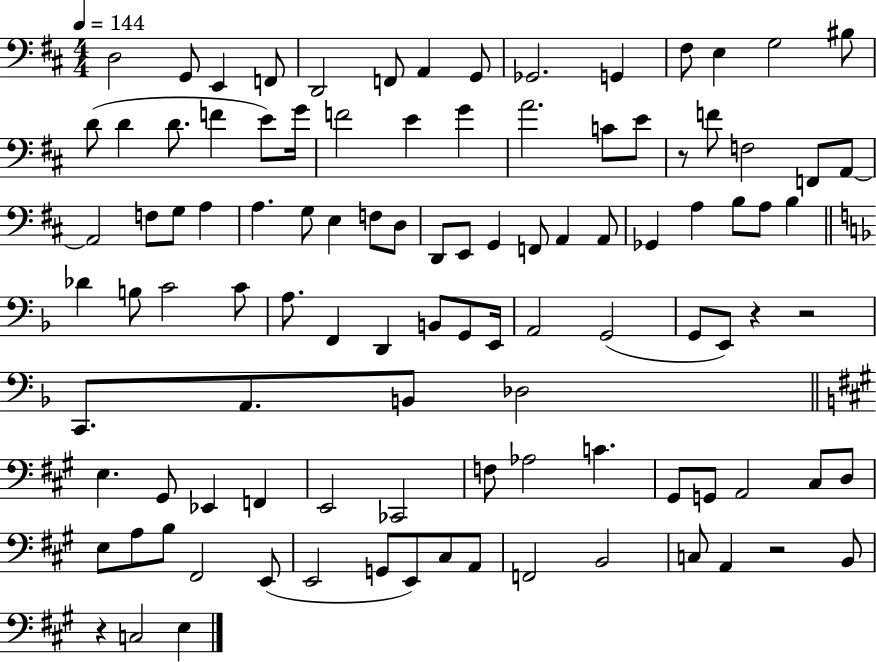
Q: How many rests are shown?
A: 5